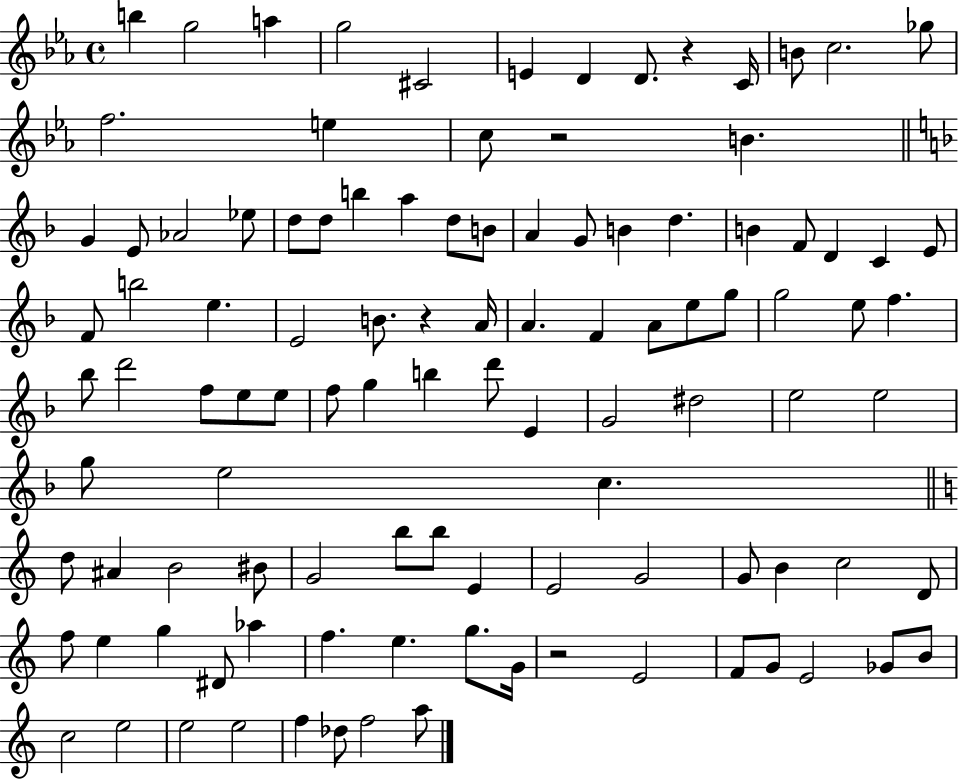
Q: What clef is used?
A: treble